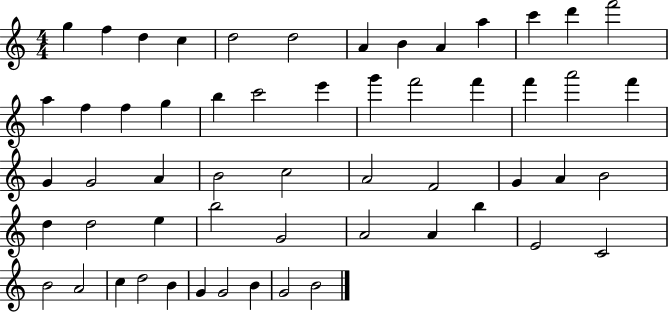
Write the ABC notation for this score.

X:1
T:
M:4/4
L:1/8
K:C
g2 f2 d2 c2 | d4 d4 | A2 B2 A2 a2 | c'2 d'2 f'4 |
a2 f2 f2 g2 | b2 c'4 e'2 | g'2 f'4 f'2 | f'2 a'4 f'2 |
G2 G4 A2 | B4 c4 | A4 F4 | G2 A2 B4 |
d2 d4 e2 | b4 G4 | A4 A2 b2 | E4 C4 |
B4 A4 | c2 d4 B2 | G2 G4 B2 | G4 B4 |]